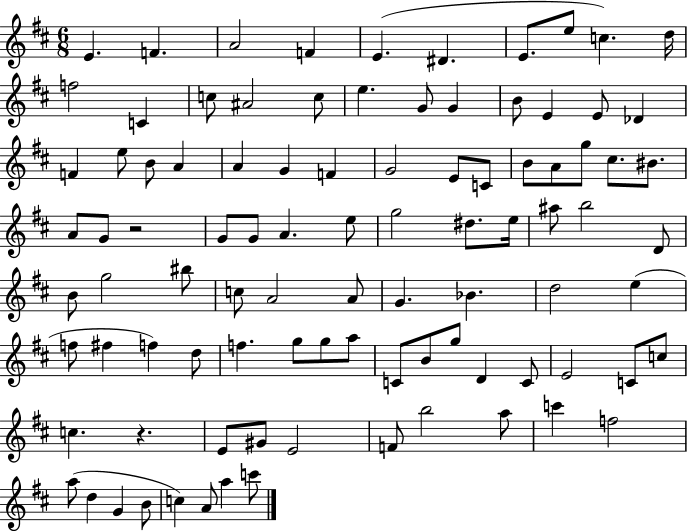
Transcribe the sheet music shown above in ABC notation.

X:1
T:
M:6/8
L:1/8
K:D
E3 =F3 | A4 =F2 | (E3 ^D3 | E3/2 e =c3) d/2 |
=f4 =C2 | =c ^A4 =c | e3 G G2 | B E2 E _D2 |
=F2 e B A2 | A2 G2 =F2 | G4 E =C | B A g c3/2 ^B3/2 |
A G z4 | G G A3 e | g4 ^d3/2 e/2 | ^a b4 D |
B g4 ^b | =c A4 A | G3 _B3 | d4 (e2 |
=f ^f2 =f2) d | =f3 g g a | =C B g D2 =C | E4 =C =c |
=c3 z3 | E ^G E4 | =F b4 a | =c'2 =f4 |
(a d2 G2 B | =c2) A a2 =c' |]